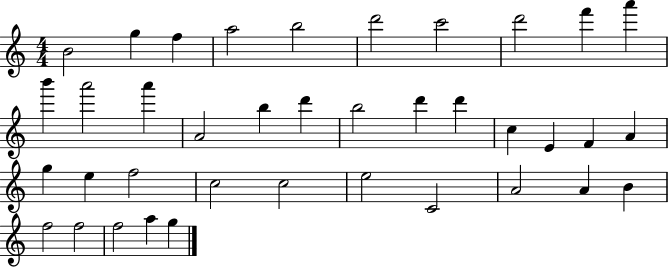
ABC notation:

X:1
T:
M:4/4
L:1/8
K:C
B4 g2 f2 | a4 b4 | d'4 c'4 | d'4 f'2 a'2 |
b'2 a'4 a'2 | A4 b2 d'2 | b4 d'2 d'2 | c2 E2 F2 A2 |
g2 e2 f4 | c4 c4 | e4 C4 | A4 A2 B2 |
f4 f4 | f4 a2 g2 |]